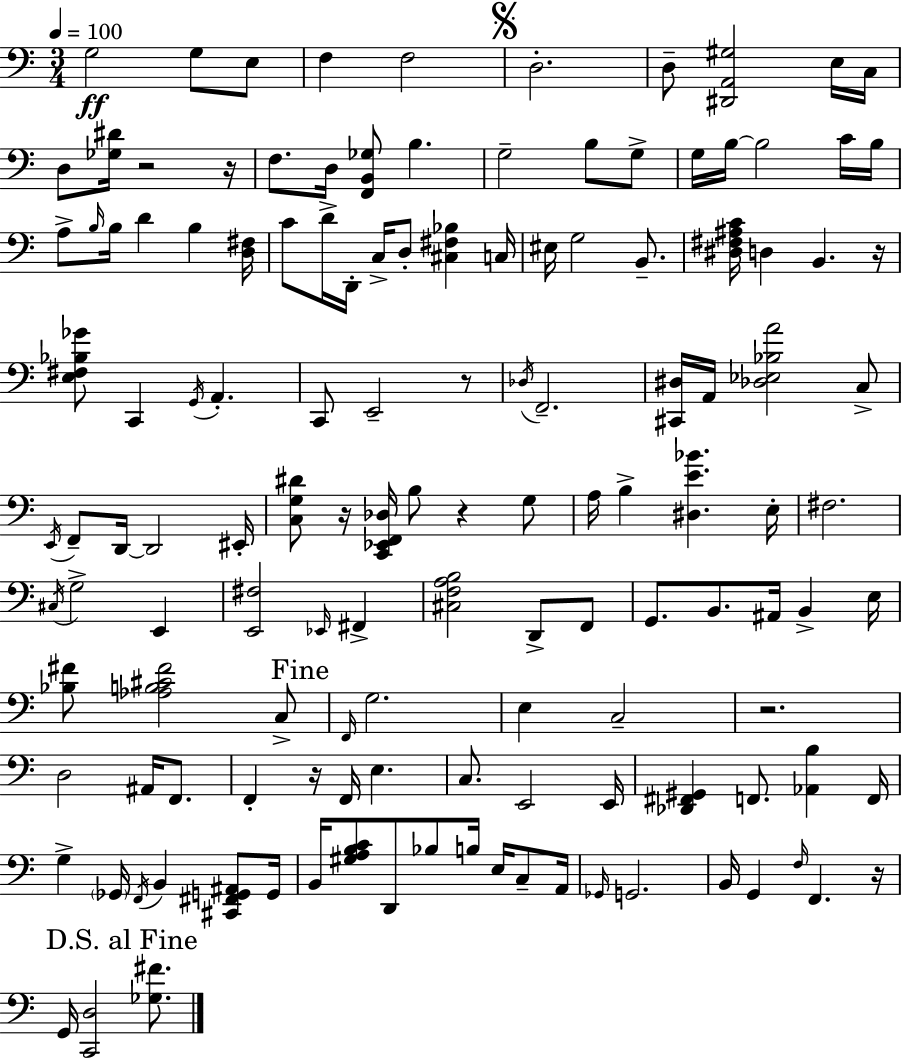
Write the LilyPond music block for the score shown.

{
  \clef bass
  \numericTimeSignature
  \time 3/4
  \key c \major
  \tempo 4 = 100
  g2\ff g8 e8 | f4 f2 | \mark \markup { \musicglyph "scripts.segno" } d2.-. | d8-- <dis, a, gis>2 e16 c16 | \break d8 <ges dis'>16 r2 r16 | f8. d16 <f, b, ges>8 b4. | g2-- b8 g8-> | g16 b16~ b2 c'16 b16 | \break a8-> \grace { b16 } b16 d'4 b4 <d fis>16 | c'8 d'16-> d,16-. c16-> d8-. <cis fis bes>4 c16 | eis16 g2 b,8.-- | <dis fis ais c'>16 d4 b,4. r16 | \break <e fis bes ges'>8 c,4 \acciaccatura { g,16 } a,4.-. | c,8 e,2-- r8 | \acciaccatura { des16 } f,2.-- | <cis, dis>16 a,16 <des ees bes a'>2 c8-> | \break \acciaccatura { e,16 } f,8-- d,16~ d,2 eis,16-. | <c g dis'>8 r16 <c, ees, f, des>16 b8 r4 g8 | a16 b4-> <dis e' bes'>4. e16-. | fis2. | \break \acciaccatura { cis16 } g2-> e,4 | <e, fis>2 \grace { ees,16 } fis,4-> | <cis f a b>2 d,8-> f,8 | g,8. b,8. ais,16 b,4-> e16 | \break <bes fis'>8 <aes b cis' fis'>2 c8-> | \once \override Score.RehearsalMark.break-visibility = #begin-of-line-invisible \once \override Score.RehearsalMark.self-alignment-X = #RIGHT \mark "Fine" \grace { f,16 } g2. | e4 c2-- | r2. | \break d2 ais,16 f,8. | f,4-. r16 f,16 e4. | c8. e,2 e,16 | <des, fis, gis,>4 f,8. <aes, b>4 f,16 | \break g4-> \parenthesize ges,16 \acciaccatura { f,16 } b,4 <cis, fis, g, ais,>8 g,16 | b,16 <gis a b c'>8 d,8 bes8 b16 e16 c8-- a,16 | \grace { ges,16 } g,2. | b,16 g,4 \grace { f16 } f,4. r16 | \break g,16 <c, d>2 <ges fis'>8. | \once \override Score.RehearsalMark.break-visibility = #begin-of-line-invisible \once \override Score.RehearsalMark.self-alignment-X = #RIGHT \mark "D.S. al Fine" \bar "|."
}